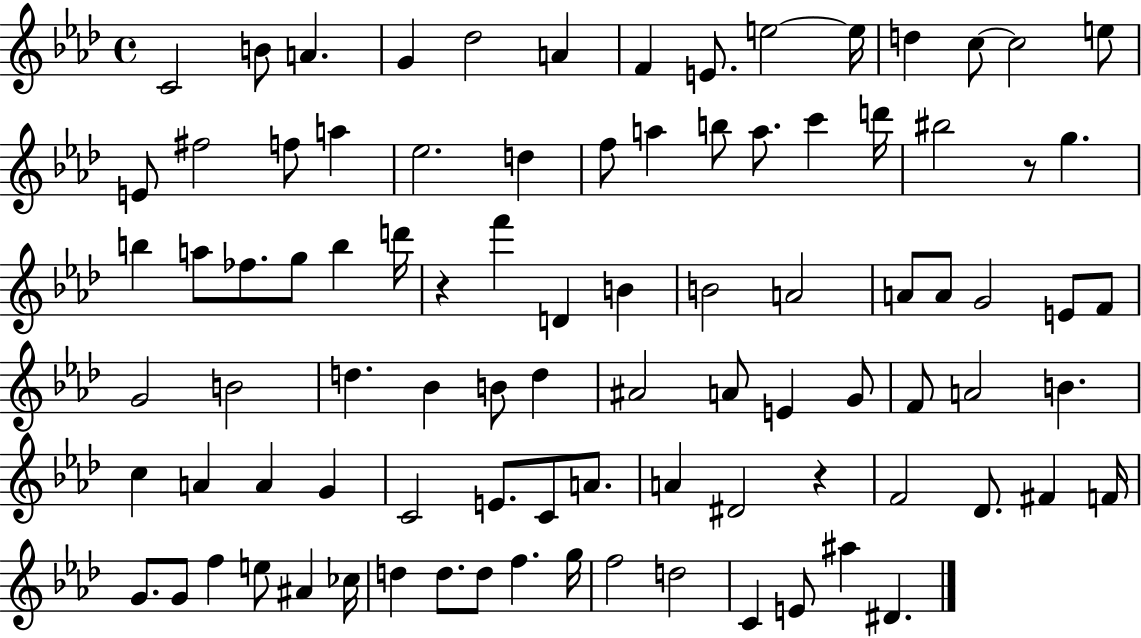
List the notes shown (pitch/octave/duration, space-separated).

C4/h B4/e A4/q. G4/q Db5/h A4/q F4/q E4/e. E5/h E5/s D5/q C5/e C5/h E5/e E4/e F#5/h F5/e A5/q Eb5/h. D5/q F5/e A5/q B5/e A5/e. C6/q D6/s B#5/h R/e G5/q. B5/q A5/e Fb5/e. G5/e B5/q D6/s R/q F6/q D4/q B4/q B4/h A4/h A4/e A4/e G4/h E4/e F4/e G4/h B4/h D5/q. Bb4/q B4/e D5/q A#4/h A4/e E4/q G4/e F4/e A4/h B4/q. C5/q A4/q A4/q G4/q C4/h E4/e. C4/e A4/e. A4/q D#4/h R/q F4/h Db4/e. F#4/q F4/s G4/e. G4/e F5/q E5/e A#4/q Cb5/s D5/q D5/e. D5/e F5/q. G5/s F5/h D5/h C4/q E4/e A#5/q D#4/q.